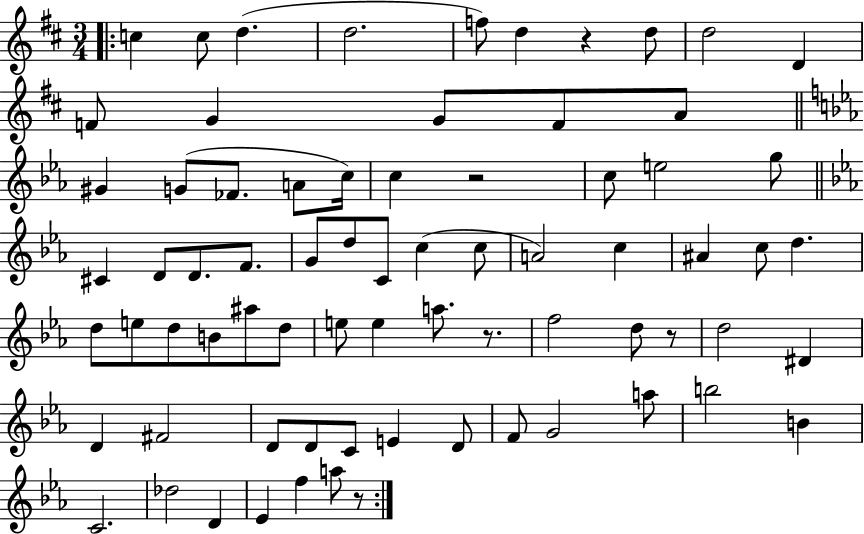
{
  \clef treble
  \numericTimeSignature
  \time 3/4
  \key d \major
  \repeat volta 2 { \bar ".|:" c''4 c''8 d''4.( | d''2. | f''8) d''4 r4 d''8 | d''2 d'4 | \break f'8 g'4 g'8 f'8 a'8 | \bar "||" \break \key ees \major gis'4 g'8( fes'8. a'8 c''16) | c''4 r2 | c''8 e''2 g''8 | \bar "||" \break \key ees \major cis'4 d'8 d'8. f'8. | g'8 d''8 c'8 c''4( c''8 | a'2) c''4 | ais'4 c''8 d''4. | \break d''8 e''8 d''8 b'8 ais''8 d''8 | e''8 e''4 a''8. r8. | f''2 d''8 r8 | d''2 dis'4 | \break d'4 fis'2 | d'8 d'8 c'8 e'4 d'8 | f'8 g'2 a''8 | b''2 b'4 | \break c'2. | des''2 d'4 | ees'4 f''4 a''8 r8 | }
}